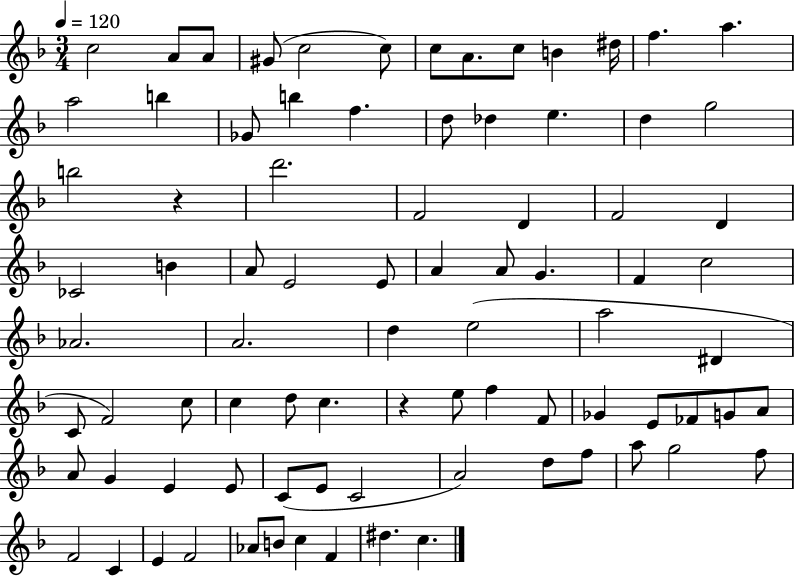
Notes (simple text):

C5/h A4/e A4/e G#4/e C5/h C5/e C5/e A4/e. C5/e B4/q D#5/s F5/q. A5/q. A5/h B5/q Gb4/e B5/q F5/q. D5/e Db5/q E5/q. D5/q G5/h B5/h R/q D6/h. F4/h D4/q F4/h D4/q Cb4/h B4/q A4/e E4/h E4/e A4/q A4/e G4/q. F4/q C5/h Ab4/h. A4/h. D5/q E5/h A5/h D#4/q C4/e F4/h C5/e C5/q D5/e C5/q. R/q E5/e F5/q F4/e Gb4/q E4/e Fb4/e G4/e A4/e A4/e G4/q E4/q E4/e C4/e E4/e C4/h A4/h D5/e F5/e A5/e G5/h F5/e F4/h C4/q E4/q F4/h Ab4/e B4/e C5/q F4/q D#5/q. C5/q.